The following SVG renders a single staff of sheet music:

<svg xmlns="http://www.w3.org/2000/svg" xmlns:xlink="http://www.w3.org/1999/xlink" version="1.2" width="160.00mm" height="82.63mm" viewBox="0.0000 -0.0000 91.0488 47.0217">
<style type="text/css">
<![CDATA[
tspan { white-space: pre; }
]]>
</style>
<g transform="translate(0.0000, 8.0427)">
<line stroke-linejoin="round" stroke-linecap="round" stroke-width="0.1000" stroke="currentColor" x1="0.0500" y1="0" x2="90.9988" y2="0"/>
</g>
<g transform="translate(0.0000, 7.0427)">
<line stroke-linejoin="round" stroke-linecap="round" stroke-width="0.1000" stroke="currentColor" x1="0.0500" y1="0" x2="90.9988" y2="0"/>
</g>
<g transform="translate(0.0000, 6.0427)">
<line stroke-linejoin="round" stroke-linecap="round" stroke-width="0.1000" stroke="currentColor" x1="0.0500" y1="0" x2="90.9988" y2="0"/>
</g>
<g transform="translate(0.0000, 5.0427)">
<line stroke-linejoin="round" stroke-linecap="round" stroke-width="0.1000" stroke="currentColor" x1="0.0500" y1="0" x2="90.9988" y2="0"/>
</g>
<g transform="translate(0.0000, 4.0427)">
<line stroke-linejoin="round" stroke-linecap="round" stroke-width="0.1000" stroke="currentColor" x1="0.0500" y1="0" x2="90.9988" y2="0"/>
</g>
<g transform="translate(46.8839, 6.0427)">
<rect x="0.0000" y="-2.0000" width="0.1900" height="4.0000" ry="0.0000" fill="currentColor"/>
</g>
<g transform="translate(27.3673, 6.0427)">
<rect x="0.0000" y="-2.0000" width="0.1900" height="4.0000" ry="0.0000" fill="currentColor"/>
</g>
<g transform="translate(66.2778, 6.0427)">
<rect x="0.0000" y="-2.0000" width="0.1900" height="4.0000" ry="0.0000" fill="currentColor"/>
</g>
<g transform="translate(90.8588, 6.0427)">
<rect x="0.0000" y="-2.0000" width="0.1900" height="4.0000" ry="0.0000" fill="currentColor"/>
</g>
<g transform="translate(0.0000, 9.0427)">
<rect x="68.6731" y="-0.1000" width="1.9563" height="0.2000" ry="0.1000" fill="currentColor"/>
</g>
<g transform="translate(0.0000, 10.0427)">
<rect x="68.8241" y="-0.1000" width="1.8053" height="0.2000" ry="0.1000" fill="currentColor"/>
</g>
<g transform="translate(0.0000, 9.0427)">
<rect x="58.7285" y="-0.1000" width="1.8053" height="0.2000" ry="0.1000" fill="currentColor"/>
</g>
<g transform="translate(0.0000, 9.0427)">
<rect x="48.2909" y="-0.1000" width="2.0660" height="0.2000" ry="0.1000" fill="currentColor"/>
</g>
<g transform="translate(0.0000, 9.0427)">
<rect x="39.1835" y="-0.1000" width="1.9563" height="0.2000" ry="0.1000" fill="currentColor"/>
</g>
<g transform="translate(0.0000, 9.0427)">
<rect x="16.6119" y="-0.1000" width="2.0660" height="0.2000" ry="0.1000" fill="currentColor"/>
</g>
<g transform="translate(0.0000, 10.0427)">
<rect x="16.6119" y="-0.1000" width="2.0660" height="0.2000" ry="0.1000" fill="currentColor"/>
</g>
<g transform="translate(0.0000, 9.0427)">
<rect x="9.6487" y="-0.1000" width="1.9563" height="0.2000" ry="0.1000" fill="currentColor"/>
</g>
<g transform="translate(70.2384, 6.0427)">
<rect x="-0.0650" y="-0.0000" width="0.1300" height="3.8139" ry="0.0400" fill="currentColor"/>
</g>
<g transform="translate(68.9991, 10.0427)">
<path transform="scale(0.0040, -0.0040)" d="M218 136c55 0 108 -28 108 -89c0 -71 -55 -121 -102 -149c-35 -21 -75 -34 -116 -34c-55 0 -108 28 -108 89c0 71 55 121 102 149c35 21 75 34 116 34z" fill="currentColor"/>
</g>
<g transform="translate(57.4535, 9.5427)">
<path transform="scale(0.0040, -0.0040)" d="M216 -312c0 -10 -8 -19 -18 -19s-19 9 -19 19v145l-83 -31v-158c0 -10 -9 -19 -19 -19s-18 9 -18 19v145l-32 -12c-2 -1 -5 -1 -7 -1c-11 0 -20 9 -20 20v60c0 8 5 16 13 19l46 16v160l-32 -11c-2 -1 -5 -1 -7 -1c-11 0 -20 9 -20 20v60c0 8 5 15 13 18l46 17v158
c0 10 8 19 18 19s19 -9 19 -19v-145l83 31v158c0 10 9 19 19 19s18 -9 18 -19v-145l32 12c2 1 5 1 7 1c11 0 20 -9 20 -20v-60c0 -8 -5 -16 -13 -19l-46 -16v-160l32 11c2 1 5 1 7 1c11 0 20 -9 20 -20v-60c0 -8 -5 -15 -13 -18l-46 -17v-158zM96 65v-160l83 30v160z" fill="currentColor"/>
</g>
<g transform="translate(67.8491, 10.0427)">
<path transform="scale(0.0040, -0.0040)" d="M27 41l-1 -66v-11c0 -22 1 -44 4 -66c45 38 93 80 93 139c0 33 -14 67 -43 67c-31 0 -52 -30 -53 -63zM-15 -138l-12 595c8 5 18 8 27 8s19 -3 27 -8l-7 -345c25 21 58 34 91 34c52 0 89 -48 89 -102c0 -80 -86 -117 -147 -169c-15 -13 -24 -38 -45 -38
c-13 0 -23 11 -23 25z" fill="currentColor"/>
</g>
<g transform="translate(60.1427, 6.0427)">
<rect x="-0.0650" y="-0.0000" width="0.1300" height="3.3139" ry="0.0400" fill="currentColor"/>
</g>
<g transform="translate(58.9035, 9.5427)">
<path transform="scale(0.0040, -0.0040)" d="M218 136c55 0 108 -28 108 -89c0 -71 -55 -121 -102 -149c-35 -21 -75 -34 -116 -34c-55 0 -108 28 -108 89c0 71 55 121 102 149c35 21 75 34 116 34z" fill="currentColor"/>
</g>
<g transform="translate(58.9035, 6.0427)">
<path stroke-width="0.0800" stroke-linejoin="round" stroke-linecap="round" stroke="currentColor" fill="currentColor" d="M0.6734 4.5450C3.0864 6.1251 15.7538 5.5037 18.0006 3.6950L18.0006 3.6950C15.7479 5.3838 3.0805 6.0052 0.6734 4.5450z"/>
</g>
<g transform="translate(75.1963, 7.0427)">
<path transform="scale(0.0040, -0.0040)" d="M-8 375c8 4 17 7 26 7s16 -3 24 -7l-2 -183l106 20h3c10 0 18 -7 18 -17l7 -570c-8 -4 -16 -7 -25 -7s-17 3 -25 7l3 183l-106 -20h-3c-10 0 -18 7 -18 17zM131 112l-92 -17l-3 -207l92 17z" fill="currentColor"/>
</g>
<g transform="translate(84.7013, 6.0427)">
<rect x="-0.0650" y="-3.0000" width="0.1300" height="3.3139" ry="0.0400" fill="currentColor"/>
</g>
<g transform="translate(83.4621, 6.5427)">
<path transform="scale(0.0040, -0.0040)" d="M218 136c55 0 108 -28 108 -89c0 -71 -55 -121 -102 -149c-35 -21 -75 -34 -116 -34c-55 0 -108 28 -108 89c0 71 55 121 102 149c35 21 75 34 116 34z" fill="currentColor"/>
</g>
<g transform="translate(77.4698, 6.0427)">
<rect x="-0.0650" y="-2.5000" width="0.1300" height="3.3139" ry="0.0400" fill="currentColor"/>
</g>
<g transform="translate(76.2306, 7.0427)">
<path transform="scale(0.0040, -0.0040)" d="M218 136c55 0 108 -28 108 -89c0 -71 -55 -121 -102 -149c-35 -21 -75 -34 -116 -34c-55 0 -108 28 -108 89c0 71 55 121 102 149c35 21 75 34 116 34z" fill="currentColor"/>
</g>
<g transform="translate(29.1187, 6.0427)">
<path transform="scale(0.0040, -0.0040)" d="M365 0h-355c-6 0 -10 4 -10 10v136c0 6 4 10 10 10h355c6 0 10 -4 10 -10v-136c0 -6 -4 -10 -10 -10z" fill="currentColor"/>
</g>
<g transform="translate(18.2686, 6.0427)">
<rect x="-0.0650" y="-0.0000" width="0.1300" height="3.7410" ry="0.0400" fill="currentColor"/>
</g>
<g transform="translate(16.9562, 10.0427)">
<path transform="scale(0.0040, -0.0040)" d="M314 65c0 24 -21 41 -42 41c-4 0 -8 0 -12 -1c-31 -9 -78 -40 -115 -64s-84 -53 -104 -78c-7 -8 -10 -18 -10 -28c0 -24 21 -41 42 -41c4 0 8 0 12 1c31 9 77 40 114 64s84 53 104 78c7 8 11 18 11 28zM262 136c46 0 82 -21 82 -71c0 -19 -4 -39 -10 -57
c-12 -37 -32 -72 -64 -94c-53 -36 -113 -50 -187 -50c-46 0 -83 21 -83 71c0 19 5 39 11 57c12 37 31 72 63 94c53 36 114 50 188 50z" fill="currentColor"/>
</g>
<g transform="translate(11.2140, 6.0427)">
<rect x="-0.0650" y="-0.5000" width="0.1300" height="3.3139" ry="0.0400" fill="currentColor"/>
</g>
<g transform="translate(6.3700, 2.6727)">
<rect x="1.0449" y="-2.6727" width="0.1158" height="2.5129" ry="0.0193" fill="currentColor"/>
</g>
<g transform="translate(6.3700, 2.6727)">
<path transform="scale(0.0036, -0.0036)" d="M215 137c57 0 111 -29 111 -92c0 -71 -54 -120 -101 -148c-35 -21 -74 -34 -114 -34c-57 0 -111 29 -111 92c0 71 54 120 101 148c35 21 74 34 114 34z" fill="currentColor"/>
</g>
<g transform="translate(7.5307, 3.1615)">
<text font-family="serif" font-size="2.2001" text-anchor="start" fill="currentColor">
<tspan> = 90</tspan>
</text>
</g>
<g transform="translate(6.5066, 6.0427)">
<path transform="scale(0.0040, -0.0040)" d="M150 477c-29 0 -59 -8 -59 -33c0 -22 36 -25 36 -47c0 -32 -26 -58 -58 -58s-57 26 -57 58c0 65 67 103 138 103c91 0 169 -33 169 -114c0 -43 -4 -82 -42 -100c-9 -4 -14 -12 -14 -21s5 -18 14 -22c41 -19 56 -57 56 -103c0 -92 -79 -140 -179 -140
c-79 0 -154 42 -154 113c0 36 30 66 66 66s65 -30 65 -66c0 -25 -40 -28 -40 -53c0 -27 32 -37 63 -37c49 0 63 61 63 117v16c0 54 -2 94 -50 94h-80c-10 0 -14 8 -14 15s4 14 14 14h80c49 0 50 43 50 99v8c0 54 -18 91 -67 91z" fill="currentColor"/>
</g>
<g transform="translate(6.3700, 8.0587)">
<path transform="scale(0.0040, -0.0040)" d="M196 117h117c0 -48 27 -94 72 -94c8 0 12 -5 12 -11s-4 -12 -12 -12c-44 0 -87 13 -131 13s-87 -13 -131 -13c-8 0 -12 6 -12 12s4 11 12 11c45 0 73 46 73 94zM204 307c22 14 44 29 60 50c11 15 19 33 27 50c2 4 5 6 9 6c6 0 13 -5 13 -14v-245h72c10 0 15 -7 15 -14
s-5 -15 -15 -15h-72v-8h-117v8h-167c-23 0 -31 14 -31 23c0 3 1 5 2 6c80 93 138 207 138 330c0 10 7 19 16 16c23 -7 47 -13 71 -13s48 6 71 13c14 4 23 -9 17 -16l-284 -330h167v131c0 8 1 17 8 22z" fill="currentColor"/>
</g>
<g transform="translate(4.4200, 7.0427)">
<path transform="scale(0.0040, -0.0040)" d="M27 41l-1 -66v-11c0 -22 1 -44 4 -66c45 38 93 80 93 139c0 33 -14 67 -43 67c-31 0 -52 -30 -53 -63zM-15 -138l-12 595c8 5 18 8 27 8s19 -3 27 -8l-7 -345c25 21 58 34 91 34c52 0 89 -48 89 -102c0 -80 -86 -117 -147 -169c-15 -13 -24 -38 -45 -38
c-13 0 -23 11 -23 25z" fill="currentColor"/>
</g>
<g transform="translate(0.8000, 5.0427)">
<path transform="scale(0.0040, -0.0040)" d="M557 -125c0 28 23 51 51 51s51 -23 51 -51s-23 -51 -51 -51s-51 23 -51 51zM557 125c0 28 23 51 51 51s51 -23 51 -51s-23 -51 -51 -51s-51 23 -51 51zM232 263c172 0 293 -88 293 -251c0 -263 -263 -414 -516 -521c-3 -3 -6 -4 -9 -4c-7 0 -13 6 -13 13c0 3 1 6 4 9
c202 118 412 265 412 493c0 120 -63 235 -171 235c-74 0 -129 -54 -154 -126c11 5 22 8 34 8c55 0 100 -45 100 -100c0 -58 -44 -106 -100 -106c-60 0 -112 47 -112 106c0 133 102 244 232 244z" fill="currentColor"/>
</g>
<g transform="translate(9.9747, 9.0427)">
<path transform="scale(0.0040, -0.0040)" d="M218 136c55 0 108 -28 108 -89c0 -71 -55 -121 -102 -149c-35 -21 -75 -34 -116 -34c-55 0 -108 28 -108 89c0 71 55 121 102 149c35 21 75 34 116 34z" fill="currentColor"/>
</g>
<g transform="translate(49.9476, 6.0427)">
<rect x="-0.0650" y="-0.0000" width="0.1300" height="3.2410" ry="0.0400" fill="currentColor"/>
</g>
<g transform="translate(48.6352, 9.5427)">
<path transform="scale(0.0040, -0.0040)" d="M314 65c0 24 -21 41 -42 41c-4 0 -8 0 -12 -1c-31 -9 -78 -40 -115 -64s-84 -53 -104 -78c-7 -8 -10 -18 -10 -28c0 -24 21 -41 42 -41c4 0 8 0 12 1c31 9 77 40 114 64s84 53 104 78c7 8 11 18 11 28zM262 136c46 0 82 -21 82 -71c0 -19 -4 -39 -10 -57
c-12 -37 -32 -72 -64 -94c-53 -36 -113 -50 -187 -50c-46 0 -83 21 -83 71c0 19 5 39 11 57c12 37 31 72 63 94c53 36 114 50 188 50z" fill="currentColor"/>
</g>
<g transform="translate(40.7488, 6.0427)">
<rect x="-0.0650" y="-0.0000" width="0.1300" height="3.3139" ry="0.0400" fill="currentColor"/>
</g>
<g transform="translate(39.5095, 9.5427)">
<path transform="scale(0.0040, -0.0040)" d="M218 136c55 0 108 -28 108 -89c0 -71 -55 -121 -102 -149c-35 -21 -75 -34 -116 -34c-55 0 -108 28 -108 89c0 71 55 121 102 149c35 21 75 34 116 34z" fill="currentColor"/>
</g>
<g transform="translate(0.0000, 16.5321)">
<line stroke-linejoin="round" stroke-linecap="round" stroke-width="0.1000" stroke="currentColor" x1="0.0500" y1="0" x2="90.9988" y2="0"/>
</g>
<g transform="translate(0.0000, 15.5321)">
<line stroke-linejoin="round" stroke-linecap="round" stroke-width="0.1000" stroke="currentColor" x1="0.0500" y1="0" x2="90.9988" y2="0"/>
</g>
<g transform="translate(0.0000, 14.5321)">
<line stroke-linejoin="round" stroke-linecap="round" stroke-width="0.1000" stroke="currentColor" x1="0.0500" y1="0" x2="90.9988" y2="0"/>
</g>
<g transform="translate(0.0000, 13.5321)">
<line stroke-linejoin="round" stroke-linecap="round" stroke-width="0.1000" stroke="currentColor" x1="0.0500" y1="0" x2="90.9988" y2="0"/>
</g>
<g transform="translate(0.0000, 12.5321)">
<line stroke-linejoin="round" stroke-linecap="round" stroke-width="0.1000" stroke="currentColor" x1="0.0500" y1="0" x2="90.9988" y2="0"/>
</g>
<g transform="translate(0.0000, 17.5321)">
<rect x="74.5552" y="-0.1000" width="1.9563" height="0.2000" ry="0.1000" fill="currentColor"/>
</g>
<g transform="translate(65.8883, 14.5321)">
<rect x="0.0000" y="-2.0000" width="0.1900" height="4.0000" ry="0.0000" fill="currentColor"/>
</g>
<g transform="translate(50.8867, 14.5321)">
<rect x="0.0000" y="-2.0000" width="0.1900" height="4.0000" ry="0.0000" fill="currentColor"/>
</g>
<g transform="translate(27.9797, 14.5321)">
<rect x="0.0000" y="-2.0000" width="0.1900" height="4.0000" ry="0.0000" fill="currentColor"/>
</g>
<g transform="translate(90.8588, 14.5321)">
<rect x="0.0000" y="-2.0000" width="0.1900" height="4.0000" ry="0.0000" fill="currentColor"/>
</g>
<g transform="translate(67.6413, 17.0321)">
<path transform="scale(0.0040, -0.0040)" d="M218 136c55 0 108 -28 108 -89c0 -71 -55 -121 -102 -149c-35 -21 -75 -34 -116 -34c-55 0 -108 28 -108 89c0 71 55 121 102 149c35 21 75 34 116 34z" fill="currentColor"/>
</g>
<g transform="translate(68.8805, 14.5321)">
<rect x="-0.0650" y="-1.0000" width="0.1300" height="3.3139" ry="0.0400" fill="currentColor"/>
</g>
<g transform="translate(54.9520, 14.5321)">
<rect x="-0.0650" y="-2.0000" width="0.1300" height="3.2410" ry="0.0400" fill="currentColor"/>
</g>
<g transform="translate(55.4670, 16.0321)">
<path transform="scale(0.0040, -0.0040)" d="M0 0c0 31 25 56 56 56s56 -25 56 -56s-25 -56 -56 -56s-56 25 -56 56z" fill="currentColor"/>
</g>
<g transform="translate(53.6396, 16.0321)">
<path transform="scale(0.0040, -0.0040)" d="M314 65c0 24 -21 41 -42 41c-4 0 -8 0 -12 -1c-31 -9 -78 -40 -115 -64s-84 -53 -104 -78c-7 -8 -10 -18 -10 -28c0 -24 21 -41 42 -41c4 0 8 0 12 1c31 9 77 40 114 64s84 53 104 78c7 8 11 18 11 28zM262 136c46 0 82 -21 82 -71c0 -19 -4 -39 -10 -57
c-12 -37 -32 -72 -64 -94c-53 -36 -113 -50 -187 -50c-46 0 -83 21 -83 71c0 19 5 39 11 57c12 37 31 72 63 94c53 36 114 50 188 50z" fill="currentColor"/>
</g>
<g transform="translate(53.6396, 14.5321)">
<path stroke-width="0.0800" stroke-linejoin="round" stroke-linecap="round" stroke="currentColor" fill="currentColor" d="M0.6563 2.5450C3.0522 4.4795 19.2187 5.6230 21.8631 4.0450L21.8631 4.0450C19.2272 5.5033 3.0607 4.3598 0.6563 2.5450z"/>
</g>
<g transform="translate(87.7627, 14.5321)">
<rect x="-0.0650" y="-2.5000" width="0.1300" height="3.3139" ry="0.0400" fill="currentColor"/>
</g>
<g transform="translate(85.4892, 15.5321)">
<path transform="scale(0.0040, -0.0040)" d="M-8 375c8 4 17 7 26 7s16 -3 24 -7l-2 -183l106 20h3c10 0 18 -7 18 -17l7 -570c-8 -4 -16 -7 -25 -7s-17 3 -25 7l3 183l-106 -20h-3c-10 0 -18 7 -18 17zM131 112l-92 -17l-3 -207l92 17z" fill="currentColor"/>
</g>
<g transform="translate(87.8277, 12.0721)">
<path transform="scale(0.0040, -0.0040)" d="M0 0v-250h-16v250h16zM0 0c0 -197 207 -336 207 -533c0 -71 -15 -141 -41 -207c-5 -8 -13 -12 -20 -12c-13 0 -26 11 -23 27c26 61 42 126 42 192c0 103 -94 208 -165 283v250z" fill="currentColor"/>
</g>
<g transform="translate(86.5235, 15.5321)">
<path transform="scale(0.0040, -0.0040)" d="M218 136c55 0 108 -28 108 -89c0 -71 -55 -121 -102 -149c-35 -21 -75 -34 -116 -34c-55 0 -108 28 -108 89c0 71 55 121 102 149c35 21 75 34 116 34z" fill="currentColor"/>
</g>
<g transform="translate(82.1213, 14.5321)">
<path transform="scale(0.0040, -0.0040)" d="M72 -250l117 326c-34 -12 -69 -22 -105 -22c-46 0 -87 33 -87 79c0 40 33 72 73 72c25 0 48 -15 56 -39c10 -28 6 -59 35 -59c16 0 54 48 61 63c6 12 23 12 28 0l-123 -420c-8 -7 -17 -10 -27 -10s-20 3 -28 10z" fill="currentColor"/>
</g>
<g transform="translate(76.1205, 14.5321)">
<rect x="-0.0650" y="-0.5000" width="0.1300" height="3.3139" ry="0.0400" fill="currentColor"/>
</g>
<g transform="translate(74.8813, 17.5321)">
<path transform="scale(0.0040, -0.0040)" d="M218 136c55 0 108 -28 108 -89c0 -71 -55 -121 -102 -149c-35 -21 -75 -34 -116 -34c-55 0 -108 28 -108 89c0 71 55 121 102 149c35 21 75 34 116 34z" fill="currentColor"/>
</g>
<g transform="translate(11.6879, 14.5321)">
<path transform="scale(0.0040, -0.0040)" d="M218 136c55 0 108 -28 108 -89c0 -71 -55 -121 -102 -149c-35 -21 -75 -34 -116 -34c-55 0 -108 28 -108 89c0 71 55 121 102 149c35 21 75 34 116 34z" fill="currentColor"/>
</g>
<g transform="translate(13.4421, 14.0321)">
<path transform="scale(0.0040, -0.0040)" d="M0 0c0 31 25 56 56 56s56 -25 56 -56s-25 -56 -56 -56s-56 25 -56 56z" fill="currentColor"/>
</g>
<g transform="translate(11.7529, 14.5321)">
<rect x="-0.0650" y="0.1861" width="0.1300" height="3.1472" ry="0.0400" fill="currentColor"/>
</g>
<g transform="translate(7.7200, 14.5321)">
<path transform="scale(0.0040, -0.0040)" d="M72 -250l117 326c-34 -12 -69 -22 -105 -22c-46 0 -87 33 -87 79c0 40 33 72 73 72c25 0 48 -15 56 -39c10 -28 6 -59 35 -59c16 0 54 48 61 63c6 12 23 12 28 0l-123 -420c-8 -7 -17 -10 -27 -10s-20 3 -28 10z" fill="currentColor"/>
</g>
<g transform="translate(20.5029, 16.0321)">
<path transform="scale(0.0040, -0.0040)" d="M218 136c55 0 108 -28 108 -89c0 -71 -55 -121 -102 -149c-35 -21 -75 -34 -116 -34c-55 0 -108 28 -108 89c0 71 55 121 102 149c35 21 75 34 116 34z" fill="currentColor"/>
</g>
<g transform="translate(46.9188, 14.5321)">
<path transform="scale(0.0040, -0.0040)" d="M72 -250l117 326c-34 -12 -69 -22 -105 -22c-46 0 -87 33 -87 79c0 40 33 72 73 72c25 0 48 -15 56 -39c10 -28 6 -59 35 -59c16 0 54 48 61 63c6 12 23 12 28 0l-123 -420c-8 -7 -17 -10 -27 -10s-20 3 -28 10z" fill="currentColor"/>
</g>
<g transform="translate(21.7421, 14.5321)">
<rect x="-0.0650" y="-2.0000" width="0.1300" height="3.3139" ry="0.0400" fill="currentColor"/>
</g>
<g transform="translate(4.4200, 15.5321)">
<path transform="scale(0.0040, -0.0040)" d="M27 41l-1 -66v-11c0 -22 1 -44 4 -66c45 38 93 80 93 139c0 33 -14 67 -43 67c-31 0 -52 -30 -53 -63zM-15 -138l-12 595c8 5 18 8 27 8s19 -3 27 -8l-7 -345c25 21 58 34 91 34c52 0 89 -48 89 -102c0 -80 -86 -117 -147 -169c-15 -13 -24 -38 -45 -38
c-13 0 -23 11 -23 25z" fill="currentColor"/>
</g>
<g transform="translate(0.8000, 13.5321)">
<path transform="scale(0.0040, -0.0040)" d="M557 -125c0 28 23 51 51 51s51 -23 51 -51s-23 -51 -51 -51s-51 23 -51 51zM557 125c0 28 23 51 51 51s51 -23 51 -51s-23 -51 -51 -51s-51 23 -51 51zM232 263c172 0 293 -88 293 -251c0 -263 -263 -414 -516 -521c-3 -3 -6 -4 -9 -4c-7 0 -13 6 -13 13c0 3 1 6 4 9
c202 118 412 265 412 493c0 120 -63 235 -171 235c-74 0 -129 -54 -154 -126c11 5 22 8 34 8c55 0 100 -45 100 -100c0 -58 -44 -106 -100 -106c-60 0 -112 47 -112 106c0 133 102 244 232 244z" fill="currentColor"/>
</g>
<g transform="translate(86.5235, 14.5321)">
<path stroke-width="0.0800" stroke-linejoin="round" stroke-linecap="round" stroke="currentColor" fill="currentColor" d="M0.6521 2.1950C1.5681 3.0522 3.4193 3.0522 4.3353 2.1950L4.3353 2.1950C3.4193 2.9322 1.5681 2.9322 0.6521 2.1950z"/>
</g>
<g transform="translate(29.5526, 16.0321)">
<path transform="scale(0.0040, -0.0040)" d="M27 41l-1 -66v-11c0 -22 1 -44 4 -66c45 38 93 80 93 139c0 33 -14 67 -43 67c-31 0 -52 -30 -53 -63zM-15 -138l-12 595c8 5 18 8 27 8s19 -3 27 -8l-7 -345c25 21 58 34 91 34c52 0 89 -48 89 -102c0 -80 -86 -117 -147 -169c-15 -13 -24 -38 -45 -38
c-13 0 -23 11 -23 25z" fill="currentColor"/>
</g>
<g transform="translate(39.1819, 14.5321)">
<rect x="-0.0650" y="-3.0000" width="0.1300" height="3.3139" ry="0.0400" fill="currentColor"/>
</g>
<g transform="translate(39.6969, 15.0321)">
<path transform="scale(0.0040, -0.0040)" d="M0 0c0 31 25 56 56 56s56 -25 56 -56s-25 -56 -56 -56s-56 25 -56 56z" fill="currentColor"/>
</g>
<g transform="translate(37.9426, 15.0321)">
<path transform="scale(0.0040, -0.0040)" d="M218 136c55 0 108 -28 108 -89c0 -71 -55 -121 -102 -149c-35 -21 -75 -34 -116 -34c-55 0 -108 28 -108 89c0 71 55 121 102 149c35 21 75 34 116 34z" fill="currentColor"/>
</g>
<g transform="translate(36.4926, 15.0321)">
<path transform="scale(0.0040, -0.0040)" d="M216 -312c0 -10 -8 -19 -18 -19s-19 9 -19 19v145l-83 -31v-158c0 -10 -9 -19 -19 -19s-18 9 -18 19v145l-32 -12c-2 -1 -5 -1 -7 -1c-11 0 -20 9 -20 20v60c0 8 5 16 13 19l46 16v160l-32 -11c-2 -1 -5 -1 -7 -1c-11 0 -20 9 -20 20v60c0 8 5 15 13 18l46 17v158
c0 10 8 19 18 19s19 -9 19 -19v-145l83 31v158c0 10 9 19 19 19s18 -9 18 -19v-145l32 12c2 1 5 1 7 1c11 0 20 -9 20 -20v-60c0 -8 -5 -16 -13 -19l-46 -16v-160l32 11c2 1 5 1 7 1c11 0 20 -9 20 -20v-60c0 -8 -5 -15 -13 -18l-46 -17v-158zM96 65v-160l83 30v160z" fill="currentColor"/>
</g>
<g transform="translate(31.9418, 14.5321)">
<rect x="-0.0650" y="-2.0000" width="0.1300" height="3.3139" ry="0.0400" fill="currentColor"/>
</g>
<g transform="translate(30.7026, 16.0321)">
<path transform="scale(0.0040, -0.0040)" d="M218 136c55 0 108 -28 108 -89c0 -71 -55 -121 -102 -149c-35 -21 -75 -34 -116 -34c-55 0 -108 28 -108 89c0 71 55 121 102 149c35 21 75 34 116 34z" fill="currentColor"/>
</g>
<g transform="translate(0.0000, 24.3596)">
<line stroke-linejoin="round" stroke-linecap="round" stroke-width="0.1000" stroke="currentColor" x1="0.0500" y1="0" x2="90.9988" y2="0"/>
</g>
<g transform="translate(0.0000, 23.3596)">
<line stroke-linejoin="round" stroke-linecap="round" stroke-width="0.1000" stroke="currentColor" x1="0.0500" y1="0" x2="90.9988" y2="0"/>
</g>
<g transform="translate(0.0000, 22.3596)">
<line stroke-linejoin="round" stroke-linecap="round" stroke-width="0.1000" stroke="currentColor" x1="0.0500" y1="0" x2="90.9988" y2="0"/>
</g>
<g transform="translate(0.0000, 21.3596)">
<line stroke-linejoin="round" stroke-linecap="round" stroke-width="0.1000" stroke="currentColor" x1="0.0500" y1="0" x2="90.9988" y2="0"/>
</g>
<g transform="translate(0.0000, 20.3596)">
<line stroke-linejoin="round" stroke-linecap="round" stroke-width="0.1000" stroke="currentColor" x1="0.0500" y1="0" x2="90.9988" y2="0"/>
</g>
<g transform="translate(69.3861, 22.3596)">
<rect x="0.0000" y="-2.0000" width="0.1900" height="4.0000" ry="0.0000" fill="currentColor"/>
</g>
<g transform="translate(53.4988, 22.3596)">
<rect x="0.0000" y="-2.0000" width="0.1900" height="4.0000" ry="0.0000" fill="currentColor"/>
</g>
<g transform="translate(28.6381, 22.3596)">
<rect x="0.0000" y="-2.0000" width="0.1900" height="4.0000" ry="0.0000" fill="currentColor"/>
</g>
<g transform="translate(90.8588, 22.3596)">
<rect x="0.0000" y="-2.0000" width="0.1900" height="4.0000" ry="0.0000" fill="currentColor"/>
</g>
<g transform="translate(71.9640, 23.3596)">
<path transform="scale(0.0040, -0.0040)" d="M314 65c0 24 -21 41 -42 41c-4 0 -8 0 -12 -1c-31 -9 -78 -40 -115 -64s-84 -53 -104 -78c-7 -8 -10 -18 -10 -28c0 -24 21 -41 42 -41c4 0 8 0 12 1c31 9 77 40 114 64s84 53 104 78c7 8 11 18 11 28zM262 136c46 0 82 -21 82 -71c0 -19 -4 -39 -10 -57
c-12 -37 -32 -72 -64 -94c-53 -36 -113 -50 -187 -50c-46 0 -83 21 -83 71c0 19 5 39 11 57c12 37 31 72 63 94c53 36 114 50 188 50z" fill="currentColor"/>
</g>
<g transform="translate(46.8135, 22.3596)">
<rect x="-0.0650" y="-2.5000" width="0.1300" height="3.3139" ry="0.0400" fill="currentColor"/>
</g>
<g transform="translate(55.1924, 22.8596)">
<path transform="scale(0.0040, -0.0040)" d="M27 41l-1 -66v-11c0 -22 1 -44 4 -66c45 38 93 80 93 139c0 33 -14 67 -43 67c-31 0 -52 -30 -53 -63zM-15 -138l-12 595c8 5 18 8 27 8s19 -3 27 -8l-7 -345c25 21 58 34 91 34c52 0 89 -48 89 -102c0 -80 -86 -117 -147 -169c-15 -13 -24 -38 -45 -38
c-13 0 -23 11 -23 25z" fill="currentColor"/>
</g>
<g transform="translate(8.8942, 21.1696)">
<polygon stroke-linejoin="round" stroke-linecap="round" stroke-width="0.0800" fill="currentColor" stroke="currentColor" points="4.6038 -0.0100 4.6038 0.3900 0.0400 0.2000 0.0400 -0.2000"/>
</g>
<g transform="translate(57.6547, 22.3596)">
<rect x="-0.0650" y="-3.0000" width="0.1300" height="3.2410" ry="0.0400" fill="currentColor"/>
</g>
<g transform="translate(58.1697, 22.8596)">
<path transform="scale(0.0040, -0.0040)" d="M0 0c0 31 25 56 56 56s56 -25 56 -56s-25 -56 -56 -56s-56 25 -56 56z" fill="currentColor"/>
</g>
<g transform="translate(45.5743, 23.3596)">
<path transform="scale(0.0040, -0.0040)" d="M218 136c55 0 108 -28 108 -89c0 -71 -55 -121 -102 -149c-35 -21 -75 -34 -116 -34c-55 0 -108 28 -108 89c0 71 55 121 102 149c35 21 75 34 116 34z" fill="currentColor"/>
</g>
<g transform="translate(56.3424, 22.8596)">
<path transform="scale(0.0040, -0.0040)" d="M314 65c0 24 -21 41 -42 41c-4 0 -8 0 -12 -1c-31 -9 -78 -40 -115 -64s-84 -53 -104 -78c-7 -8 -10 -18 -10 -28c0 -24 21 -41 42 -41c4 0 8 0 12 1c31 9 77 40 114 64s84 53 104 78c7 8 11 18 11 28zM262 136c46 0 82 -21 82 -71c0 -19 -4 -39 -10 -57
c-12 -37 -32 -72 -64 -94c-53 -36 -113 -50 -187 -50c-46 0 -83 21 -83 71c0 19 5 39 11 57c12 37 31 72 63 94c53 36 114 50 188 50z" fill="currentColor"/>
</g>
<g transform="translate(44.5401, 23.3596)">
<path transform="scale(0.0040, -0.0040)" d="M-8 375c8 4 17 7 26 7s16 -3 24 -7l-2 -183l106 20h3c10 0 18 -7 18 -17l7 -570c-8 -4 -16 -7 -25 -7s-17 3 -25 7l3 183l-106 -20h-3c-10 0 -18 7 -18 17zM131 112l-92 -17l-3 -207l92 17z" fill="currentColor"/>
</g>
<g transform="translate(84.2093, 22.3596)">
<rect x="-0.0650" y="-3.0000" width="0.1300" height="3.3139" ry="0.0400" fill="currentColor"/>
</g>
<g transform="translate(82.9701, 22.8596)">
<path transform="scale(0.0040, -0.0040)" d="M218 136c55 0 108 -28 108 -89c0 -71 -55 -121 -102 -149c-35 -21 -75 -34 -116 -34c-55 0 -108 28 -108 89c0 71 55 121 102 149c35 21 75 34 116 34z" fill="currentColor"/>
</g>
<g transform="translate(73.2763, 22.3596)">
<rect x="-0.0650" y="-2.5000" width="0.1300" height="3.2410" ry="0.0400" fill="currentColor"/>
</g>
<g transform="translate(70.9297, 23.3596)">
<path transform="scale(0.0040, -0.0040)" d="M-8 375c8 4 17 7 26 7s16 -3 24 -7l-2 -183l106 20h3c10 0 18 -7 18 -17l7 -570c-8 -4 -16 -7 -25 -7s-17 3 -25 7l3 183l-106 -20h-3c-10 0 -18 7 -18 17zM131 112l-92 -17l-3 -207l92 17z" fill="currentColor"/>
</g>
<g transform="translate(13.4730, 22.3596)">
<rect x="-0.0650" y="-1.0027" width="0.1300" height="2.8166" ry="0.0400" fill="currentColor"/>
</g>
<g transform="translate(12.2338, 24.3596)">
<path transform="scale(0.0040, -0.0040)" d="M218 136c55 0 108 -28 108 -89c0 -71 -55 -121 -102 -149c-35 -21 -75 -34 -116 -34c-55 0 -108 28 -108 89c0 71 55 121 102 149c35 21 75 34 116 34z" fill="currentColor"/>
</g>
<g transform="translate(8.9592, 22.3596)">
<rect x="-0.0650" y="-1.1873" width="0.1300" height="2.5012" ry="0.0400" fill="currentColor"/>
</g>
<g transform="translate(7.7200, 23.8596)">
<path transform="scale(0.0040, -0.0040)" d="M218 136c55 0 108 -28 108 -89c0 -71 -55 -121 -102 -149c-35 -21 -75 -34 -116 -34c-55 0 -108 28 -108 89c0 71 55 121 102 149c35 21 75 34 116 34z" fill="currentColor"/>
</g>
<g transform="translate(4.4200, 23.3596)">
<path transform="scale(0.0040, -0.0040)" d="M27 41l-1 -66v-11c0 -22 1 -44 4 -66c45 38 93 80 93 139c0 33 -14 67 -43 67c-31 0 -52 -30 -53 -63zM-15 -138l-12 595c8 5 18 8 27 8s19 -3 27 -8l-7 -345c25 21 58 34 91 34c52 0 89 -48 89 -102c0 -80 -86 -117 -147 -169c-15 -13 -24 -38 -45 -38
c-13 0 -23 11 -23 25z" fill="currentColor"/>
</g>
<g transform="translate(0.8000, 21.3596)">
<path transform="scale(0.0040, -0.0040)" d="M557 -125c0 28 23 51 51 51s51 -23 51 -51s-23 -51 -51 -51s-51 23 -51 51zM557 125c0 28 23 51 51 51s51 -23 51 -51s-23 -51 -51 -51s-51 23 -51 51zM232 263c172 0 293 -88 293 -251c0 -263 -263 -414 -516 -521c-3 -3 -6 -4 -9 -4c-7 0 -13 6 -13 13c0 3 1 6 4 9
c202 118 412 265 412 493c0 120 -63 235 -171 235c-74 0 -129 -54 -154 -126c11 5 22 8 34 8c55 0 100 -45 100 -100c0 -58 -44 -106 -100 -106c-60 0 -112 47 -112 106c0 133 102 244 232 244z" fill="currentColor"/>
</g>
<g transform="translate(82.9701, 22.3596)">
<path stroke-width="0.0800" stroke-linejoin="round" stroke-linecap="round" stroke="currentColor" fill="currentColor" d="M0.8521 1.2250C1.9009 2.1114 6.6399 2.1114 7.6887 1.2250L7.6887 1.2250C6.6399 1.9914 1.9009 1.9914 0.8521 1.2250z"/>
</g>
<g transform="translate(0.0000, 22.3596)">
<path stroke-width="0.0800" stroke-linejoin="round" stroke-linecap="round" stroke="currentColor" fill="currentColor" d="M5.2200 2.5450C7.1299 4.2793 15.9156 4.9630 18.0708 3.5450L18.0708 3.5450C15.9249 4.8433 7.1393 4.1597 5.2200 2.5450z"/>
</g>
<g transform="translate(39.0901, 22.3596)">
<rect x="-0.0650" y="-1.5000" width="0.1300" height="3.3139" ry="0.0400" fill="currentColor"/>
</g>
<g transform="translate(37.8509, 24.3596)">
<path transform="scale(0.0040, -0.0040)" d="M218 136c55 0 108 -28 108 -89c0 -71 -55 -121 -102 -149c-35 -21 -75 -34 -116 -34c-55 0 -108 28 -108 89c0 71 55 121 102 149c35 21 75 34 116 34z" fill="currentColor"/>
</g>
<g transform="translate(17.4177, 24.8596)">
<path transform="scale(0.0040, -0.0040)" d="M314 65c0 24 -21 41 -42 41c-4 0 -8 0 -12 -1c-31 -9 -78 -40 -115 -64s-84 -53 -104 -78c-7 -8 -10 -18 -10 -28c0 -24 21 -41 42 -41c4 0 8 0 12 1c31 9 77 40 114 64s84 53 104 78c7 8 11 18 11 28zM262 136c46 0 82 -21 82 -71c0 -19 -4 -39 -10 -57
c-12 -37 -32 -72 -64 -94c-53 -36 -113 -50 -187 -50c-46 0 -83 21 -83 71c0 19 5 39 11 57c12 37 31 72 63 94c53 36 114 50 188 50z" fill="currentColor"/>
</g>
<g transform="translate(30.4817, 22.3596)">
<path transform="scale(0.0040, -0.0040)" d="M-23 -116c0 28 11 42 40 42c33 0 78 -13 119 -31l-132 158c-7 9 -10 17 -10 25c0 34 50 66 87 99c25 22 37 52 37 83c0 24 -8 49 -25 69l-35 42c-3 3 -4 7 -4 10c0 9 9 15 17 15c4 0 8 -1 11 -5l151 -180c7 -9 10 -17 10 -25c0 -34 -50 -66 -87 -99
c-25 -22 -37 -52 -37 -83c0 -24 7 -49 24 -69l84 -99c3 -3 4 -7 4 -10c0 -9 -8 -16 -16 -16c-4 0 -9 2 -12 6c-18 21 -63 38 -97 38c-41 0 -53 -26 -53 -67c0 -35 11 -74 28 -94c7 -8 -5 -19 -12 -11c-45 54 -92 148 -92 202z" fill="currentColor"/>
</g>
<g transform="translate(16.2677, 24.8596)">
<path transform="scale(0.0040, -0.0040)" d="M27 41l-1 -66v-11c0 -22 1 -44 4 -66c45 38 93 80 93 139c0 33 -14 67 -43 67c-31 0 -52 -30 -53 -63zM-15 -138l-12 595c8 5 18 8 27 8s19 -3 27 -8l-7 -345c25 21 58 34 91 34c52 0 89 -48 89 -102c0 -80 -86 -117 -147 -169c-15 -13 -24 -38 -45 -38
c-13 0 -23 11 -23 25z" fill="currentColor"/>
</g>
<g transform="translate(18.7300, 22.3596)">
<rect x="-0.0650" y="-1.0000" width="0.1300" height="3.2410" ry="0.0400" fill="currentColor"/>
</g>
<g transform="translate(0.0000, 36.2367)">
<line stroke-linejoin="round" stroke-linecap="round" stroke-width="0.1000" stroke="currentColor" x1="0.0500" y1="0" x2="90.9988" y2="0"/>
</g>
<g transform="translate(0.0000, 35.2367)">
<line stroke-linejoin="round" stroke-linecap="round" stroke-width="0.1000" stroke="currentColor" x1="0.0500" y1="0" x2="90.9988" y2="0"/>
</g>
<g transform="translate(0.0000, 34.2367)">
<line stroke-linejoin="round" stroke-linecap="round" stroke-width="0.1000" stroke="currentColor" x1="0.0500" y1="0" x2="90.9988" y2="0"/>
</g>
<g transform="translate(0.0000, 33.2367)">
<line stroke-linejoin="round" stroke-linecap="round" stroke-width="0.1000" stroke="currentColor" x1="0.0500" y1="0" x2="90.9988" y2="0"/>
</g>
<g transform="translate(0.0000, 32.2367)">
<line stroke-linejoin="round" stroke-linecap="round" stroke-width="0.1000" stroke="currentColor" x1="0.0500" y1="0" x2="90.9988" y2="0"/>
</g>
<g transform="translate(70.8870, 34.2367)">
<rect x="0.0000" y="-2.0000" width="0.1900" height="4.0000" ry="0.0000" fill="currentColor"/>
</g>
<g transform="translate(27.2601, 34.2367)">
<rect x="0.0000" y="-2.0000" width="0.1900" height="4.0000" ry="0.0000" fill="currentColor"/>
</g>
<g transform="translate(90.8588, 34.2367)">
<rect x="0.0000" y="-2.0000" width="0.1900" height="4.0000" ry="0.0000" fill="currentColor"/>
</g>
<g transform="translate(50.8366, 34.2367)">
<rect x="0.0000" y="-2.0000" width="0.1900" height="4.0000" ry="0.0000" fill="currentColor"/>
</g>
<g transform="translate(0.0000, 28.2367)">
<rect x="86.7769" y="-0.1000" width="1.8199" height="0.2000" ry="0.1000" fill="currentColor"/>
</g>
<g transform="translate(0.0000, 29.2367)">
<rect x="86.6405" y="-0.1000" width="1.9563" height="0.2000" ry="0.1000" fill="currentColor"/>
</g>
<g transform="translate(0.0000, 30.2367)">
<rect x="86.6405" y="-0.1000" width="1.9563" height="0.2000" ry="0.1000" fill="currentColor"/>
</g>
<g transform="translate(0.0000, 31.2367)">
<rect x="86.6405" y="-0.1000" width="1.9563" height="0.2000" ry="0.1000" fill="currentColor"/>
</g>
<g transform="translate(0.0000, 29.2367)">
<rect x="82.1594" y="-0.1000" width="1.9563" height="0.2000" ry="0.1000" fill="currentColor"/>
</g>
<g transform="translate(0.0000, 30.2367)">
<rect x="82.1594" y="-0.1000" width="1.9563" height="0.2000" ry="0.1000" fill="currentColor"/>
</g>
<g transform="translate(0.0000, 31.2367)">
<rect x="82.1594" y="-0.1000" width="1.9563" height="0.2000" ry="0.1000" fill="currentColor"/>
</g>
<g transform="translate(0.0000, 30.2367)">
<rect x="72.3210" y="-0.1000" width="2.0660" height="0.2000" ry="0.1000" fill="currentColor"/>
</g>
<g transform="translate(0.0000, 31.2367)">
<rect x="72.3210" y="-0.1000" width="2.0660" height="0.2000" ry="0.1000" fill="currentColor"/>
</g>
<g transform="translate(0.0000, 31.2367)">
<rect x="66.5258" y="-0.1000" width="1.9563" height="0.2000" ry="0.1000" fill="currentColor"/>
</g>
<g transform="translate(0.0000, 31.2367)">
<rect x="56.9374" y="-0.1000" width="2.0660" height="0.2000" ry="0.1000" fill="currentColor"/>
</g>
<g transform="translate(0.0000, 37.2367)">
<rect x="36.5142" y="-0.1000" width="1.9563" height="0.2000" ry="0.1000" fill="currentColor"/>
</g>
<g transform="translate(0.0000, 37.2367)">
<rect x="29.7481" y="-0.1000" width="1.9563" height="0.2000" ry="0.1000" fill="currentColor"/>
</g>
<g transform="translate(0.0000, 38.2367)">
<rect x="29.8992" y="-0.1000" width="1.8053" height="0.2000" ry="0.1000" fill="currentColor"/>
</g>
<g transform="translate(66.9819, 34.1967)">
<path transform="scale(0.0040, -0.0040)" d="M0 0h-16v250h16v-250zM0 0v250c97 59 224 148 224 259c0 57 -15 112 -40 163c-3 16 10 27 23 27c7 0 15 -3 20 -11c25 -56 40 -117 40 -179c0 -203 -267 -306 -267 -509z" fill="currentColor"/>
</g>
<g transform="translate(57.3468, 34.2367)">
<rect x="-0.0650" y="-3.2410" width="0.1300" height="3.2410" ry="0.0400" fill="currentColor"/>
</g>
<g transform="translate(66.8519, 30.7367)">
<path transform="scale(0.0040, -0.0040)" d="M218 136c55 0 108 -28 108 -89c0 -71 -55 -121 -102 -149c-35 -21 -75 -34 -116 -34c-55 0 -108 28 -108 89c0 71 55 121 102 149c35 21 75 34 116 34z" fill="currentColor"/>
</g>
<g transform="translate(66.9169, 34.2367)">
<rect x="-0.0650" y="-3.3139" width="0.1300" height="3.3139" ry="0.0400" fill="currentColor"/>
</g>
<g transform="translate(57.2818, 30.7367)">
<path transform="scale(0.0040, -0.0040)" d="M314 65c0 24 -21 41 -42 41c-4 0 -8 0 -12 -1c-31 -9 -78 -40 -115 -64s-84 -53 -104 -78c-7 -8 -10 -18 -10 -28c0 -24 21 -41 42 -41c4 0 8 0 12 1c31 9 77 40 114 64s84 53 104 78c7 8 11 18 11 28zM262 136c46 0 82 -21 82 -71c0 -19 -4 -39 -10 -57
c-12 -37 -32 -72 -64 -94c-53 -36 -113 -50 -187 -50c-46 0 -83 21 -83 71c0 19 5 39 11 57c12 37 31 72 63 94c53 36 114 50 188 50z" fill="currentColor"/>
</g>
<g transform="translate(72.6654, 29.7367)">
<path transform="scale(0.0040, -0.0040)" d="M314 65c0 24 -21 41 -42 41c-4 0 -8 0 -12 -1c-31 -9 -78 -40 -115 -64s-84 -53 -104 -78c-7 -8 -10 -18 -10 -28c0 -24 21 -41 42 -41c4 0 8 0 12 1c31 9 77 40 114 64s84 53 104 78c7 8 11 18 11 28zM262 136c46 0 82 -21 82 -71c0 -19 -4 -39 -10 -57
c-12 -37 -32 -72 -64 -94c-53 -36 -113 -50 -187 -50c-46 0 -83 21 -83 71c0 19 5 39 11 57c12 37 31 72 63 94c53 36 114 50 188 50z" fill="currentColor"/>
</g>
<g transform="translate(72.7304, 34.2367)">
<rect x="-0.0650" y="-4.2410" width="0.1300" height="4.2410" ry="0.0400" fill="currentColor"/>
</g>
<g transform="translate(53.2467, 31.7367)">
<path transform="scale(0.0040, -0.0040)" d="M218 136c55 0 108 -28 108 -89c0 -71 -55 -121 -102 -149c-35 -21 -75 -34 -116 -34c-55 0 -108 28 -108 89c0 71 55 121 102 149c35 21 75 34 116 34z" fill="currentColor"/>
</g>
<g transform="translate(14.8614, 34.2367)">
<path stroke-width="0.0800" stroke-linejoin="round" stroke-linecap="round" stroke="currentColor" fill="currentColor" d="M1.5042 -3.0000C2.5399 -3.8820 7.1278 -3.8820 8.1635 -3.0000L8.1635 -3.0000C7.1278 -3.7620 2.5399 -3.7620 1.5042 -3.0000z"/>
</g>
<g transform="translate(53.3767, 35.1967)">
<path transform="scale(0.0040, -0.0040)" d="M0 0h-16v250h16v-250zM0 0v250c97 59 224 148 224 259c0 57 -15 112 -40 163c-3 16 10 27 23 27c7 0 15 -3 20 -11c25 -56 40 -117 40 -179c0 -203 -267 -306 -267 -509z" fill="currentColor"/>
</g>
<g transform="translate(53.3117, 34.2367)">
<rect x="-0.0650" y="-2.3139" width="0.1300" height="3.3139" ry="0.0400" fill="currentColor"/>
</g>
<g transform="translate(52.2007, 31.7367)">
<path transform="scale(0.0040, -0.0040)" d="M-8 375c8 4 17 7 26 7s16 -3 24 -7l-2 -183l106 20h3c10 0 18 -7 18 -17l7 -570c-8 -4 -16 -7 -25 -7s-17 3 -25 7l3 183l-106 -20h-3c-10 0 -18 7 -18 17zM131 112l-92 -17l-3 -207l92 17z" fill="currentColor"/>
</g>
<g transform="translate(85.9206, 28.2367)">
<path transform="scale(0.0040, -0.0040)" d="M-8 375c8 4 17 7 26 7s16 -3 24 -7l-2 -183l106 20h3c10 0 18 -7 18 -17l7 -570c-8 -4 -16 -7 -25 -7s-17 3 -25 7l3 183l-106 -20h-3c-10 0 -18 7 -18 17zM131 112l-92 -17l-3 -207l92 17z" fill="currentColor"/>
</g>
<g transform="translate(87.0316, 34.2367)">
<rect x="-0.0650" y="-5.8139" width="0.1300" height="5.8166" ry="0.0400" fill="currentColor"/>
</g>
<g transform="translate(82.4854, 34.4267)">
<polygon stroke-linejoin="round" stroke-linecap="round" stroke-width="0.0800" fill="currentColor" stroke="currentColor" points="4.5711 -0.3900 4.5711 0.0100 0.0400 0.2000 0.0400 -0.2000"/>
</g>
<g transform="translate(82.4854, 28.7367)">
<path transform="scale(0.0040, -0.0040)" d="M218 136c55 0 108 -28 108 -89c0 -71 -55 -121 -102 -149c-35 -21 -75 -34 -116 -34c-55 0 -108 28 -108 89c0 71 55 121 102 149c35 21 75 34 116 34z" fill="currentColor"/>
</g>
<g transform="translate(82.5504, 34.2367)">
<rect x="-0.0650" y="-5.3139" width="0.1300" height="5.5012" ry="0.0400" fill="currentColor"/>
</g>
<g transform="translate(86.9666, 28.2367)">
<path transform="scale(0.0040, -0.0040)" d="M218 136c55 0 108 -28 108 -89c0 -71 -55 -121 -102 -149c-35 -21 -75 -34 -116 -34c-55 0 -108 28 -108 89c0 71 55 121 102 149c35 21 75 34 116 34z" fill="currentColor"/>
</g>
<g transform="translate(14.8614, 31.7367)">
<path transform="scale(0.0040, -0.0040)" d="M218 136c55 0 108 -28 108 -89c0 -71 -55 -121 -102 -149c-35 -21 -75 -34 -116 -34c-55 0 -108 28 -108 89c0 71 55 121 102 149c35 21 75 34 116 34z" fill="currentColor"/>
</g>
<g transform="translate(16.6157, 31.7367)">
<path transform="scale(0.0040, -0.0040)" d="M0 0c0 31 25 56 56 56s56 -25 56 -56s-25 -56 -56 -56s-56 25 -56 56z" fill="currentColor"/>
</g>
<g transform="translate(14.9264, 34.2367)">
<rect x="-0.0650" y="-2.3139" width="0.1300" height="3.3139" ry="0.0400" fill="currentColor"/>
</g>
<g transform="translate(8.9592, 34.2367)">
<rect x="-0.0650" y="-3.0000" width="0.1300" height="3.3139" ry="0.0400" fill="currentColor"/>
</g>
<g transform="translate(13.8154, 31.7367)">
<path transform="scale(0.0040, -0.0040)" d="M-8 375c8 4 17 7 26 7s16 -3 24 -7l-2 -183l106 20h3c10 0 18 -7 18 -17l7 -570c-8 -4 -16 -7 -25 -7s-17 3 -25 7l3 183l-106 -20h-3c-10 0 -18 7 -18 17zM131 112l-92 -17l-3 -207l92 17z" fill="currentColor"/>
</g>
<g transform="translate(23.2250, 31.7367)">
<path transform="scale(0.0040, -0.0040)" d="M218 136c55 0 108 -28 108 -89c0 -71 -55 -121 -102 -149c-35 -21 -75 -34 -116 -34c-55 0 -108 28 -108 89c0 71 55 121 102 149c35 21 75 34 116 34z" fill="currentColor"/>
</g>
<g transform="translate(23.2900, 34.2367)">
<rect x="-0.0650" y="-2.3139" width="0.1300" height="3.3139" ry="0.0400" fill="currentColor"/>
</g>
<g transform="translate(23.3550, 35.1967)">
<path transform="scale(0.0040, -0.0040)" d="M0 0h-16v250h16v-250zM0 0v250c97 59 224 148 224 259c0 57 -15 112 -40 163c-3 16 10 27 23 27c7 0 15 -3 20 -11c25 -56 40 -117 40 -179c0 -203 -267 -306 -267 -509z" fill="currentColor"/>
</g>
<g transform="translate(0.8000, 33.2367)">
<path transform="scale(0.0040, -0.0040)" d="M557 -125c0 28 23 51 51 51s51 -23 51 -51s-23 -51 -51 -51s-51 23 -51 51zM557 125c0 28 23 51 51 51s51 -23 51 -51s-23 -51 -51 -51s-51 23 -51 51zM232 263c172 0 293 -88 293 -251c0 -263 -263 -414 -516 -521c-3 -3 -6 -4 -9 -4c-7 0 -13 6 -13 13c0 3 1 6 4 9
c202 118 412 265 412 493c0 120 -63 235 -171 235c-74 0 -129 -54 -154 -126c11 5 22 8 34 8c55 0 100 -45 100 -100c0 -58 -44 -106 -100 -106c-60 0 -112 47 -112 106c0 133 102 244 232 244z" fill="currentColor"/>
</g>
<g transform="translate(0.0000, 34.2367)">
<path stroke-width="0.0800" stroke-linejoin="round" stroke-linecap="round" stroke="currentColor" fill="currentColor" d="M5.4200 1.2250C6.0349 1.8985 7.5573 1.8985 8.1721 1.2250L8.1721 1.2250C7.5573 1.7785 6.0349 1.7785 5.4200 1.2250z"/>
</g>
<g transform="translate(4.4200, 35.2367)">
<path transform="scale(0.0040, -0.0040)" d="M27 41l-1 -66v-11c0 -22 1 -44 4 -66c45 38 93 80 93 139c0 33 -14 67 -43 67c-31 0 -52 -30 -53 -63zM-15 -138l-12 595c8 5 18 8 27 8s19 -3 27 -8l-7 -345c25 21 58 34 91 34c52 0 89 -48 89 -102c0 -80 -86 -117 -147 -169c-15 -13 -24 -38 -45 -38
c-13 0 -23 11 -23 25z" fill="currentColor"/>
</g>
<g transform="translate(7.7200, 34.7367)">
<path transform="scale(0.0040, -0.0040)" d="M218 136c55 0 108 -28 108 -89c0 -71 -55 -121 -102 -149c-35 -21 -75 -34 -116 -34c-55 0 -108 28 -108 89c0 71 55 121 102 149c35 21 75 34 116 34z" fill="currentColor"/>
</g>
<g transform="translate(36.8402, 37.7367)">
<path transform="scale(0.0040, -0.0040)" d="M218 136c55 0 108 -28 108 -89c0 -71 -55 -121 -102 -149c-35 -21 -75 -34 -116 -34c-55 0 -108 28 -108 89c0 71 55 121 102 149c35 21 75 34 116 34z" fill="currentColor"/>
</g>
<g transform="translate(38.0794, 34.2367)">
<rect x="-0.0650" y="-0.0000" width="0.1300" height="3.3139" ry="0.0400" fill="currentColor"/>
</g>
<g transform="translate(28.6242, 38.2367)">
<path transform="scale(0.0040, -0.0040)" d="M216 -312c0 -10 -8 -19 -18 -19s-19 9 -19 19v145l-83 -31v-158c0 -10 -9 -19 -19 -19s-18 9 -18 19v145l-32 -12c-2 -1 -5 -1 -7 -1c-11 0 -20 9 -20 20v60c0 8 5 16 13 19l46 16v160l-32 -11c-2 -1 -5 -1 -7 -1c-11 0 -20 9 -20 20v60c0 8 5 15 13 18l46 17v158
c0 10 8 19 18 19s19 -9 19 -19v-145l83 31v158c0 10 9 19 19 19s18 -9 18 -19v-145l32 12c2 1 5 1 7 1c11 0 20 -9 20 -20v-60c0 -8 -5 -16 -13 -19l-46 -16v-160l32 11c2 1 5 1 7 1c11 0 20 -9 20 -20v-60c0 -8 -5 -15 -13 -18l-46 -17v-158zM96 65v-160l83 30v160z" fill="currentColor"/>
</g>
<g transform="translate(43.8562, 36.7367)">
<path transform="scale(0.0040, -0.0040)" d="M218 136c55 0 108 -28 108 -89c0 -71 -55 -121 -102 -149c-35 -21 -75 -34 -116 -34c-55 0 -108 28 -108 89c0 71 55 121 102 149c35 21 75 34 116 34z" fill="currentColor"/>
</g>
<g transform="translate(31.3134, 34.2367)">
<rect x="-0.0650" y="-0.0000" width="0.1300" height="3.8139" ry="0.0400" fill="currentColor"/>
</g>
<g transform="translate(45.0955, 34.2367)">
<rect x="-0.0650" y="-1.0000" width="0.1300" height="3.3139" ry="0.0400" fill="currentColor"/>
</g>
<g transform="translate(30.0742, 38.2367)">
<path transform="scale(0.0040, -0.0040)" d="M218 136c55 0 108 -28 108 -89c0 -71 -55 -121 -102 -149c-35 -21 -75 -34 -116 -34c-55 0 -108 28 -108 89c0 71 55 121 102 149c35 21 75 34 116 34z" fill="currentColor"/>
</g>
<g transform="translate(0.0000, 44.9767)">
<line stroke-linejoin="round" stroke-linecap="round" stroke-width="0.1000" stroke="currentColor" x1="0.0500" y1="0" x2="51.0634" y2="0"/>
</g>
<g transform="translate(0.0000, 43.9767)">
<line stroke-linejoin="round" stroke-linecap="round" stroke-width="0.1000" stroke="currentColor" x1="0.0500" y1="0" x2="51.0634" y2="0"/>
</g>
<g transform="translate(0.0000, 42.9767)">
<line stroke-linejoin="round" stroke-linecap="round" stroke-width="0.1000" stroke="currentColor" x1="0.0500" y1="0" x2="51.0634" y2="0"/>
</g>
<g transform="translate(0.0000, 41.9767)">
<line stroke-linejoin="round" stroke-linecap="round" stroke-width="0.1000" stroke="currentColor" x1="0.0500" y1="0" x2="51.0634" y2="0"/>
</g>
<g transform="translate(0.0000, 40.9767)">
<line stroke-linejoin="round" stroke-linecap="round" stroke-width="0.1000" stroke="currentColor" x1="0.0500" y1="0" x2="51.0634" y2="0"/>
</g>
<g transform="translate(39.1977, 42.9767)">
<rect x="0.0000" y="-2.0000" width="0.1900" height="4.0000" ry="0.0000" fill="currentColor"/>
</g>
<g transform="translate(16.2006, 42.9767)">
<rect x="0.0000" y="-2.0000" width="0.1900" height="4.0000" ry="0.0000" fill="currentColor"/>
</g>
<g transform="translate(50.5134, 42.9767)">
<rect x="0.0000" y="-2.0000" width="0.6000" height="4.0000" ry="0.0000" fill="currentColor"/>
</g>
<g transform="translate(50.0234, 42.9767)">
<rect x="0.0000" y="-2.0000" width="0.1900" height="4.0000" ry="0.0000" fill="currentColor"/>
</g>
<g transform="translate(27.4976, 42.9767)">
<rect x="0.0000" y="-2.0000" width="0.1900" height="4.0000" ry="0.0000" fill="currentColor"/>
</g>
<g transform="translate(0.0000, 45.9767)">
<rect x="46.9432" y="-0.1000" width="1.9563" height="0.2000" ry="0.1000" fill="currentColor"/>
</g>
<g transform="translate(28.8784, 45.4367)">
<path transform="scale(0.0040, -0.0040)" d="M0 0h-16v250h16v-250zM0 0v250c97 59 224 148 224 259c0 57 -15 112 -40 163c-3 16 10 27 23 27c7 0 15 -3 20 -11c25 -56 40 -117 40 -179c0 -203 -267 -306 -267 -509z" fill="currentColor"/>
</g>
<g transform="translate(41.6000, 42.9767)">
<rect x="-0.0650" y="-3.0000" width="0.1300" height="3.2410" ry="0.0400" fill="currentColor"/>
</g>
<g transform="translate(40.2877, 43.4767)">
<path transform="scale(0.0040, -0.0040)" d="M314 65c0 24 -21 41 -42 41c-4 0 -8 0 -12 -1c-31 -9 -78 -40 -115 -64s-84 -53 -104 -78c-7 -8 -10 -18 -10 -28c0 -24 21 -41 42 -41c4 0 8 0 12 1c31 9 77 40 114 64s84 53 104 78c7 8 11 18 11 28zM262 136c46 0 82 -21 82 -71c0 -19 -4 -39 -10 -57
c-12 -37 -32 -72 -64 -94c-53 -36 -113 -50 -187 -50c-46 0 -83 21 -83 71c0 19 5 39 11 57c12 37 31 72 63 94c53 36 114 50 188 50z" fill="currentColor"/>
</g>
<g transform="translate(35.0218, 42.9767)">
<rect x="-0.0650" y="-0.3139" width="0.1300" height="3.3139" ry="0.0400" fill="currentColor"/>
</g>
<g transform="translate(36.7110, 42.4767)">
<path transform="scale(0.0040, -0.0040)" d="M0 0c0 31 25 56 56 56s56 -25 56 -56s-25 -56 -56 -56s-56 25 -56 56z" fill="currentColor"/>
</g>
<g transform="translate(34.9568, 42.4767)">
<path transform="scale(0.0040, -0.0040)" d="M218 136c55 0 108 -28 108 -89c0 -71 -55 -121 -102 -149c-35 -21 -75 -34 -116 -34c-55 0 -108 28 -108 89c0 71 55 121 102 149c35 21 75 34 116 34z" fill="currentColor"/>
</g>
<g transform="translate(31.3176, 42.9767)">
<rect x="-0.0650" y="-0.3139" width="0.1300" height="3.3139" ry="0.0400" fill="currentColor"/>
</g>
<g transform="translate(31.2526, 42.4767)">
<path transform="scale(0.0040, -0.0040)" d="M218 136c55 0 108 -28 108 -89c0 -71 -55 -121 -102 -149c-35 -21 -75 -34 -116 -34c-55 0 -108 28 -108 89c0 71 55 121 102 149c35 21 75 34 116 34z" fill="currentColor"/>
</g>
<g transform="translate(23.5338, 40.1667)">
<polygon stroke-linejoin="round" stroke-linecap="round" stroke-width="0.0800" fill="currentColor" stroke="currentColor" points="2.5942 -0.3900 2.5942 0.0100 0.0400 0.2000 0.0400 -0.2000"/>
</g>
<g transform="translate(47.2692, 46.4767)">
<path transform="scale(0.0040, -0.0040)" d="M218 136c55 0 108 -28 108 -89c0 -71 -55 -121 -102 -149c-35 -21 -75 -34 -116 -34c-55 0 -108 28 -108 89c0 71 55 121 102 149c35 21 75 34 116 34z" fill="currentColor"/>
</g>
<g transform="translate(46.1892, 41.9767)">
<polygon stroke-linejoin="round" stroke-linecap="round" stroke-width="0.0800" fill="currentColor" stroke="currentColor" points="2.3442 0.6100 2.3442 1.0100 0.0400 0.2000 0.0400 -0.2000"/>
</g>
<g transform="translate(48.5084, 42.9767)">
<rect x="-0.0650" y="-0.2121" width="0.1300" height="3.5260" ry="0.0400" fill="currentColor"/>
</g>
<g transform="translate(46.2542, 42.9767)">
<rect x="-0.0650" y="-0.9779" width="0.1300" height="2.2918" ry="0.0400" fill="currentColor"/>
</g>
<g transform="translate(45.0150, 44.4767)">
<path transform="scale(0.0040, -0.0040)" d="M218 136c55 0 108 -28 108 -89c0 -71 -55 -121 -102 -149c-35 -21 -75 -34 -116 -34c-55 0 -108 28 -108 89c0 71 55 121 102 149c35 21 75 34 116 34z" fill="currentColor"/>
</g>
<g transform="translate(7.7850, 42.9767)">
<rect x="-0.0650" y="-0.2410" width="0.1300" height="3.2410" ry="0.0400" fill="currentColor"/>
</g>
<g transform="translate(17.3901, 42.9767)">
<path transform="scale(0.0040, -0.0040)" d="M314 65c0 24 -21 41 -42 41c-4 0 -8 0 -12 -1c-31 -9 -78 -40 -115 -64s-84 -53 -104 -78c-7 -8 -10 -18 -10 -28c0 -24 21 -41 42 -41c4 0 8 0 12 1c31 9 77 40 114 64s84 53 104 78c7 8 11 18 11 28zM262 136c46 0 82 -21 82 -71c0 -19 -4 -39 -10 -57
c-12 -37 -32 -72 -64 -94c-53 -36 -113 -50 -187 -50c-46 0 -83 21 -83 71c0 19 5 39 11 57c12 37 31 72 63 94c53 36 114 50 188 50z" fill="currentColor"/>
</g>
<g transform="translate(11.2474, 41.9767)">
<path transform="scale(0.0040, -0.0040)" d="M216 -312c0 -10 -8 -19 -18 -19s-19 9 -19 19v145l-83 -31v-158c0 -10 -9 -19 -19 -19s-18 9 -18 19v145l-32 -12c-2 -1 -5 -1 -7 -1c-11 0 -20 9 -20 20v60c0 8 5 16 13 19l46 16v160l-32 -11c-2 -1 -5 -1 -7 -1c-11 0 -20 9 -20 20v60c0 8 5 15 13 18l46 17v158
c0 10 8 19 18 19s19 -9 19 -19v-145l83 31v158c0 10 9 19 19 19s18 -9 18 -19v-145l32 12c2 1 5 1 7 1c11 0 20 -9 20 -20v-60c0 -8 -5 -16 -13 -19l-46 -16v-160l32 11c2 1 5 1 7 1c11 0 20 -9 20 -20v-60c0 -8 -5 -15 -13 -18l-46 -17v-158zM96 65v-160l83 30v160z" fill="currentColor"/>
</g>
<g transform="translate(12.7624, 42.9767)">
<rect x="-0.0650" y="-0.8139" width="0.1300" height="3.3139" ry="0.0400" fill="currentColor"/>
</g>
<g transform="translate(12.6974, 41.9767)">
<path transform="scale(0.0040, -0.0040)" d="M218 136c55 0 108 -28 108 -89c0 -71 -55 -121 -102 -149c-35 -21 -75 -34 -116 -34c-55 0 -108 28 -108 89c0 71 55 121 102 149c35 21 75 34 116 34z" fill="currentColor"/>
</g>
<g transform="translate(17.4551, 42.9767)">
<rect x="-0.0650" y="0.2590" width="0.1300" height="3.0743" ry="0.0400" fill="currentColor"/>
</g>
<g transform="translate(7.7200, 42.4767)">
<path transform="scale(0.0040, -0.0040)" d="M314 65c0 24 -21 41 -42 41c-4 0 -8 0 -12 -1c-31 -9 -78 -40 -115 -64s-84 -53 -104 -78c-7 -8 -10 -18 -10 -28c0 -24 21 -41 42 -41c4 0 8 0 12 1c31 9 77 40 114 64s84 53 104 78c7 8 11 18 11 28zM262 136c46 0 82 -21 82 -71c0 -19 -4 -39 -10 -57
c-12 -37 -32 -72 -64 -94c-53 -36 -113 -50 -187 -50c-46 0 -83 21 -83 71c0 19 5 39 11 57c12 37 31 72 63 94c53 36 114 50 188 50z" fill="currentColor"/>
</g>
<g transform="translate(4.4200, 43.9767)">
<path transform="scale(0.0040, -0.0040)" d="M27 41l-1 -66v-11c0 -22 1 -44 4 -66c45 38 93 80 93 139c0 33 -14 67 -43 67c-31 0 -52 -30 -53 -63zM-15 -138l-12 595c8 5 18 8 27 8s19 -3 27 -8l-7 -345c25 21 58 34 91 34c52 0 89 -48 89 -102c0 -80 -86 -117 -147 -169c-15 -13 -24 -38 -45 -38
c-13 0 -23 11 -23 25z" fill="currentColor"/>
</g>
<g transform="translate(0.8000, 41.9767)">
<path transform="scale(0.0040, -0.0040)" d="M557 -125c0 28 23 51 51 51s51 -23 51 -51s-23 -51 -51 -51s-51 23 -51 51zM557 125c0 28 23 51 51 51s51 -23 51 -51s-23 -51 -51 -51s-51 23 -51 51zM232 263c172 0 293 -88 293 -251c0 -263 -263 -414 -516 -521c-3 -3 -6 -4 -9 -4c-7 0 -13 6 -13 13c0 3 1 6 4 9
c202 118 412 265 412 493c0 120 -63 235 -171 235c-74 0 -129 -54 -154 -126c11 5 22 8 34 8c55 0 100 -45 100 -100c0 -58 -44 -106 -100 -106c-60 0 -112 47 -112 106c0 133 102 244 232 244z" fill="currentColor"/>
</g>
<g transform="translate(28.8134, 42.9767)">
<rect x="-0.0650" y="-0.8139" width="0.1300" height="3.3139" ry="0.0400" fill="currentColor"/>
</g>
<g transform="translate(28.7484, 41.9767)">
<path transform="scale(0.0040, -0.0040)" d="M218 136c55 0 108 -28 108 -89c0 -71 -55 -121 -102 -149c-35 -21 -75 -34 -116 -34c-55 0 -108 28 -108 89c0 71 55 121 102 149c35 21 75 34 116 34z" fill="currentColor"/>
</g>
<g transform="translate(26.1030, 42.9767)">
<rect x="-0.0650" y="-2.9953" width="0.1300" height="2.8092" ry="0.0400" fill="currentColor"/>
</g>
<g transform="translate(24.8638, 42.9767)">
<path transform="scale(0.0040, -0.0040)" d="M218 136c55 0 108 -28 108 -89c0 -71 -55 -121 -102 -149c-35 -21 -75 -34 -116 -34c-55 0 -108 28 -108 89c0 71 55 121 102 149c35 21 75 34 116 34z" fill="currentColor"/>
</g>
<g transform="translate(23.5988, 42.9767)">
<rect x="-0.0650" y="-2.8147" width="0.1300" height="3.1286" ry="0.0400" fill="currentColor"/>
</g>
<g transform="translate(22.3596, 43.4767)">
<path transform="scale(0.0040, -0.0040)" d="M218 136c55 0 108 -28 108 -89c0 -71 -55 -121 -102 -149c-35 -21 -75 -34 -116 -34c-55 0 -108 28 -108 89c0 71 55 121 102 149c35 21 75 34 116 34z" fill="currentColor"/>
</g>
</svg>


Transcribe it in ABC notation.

X:1
T:
M:3/4
L:1/8
Q:1/4=90
K:F clef=bass
E,,2 C,,4 | z4 D,,2 | D,,4 (^D,,2 | _C,,2 =B,,2) =C,2 |
z D,3 A,,2 | _A,,2 ^C,3 z | (A,,6 | F,,2 E,,2) z (=B,, |
A,, G,, _F,,4) | z2 G,,2 =B,,2 | _C,6 | =B,,4 C,2- |
C,2 =B,3- =B, | ^C,,2 D,,2 F,,2 | =B, D4 D | F4 A =B |
E,4 ^F,2 | D,4 C, D, | F, E,2 E,3 | C,4 A,, D,, |]